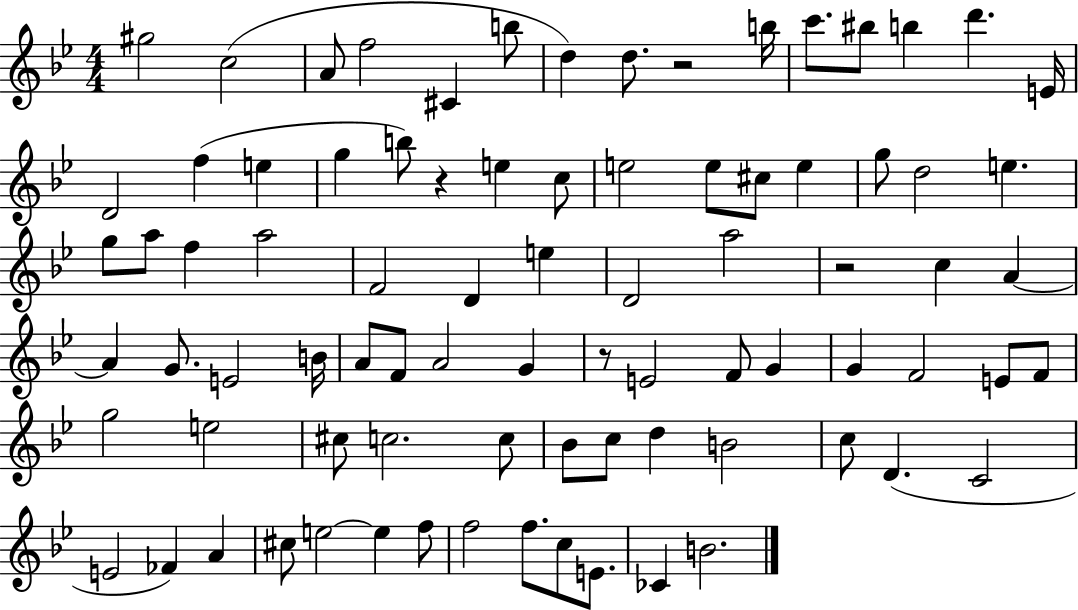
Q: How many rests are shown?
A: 4